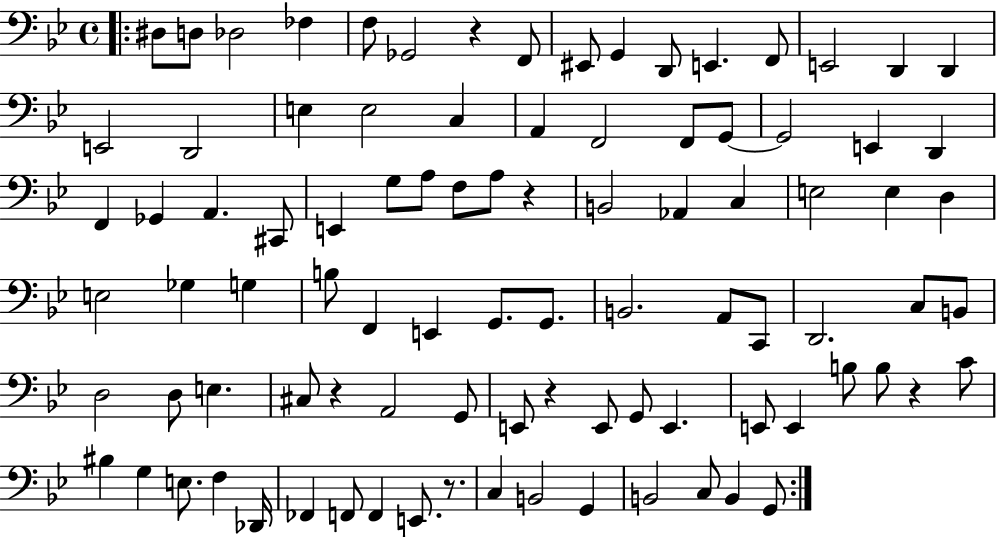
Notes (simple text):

D#3/e D3/e Db3/h Fb3/q F3/e Gb2/h R/q F2/e E#2/e G2/q D2/e E2/q. F2/e E2/h D2/q D2/q E2/h D2/h E3/q E3/h C3/q A2/q F2/h F2/e G2/e G2/h E2/q D2/q F2/q Gb2/q A2/q. C#2/e E2/q G3/e A3/e F3/e A3/e R/q B2/h Ab2/q C3/q E3/h E3/q D3/q E3/h Gb3/q G3/q B3/e F2/q E2/q G2/e. G2/e. B2/h. A2/e C2/e D2/h. C3/e B2/e D3/h D3/e E3/q. C#3/e R/q A2/h G2/e E2/e R/q E2/e G2/e E2/q. E2/e E2/q B3/e B3/e R/q C4/e B#3/q G3/q E3/e. F3/q Db2/s Fb2/q F2/e F2/q E2/e. R/e. C3/q B2/h G2/q B2/h C3/e B2/q G2/e